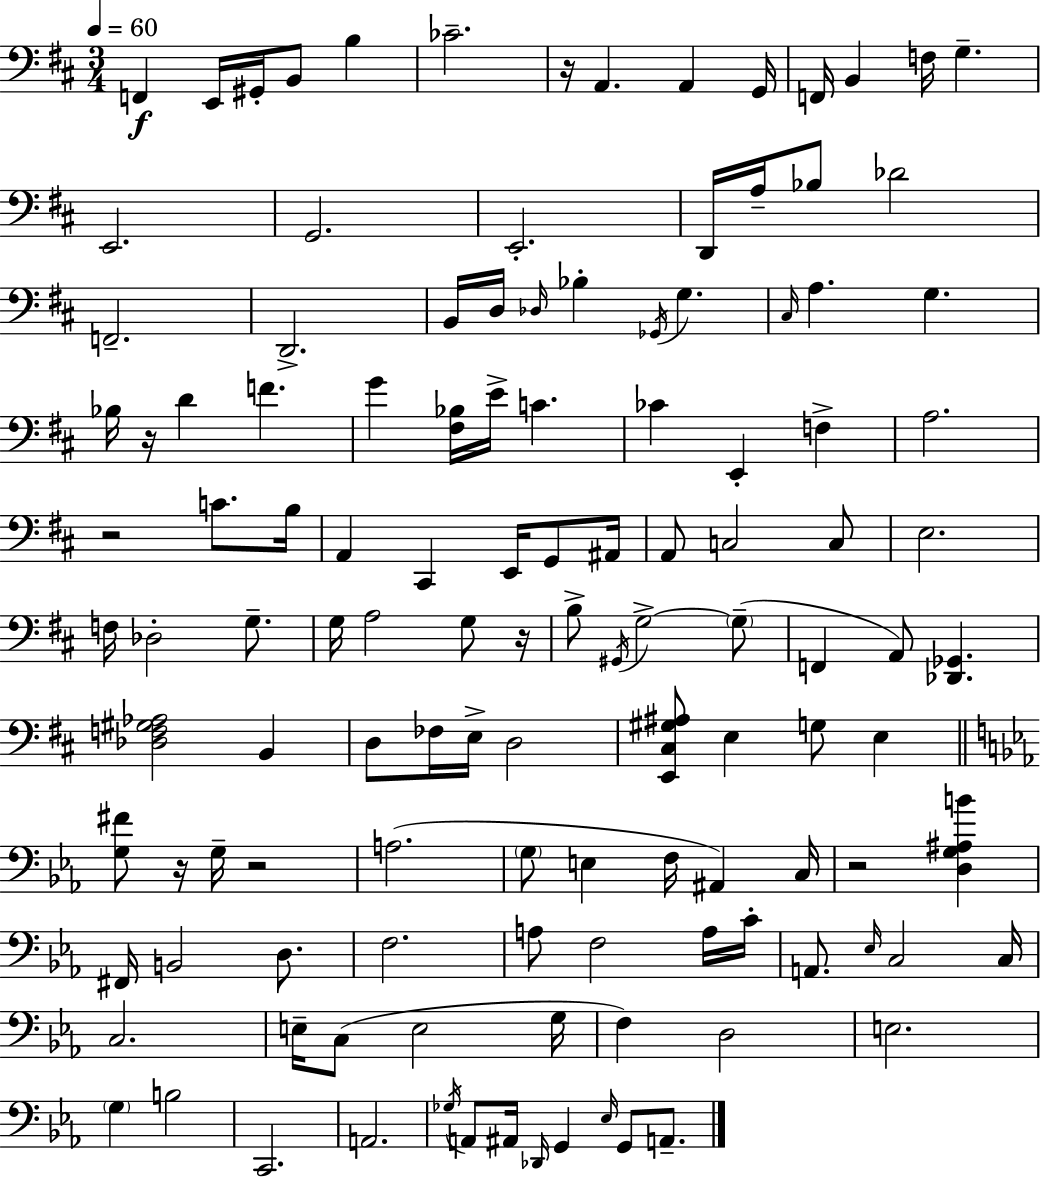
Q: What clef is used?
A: bass